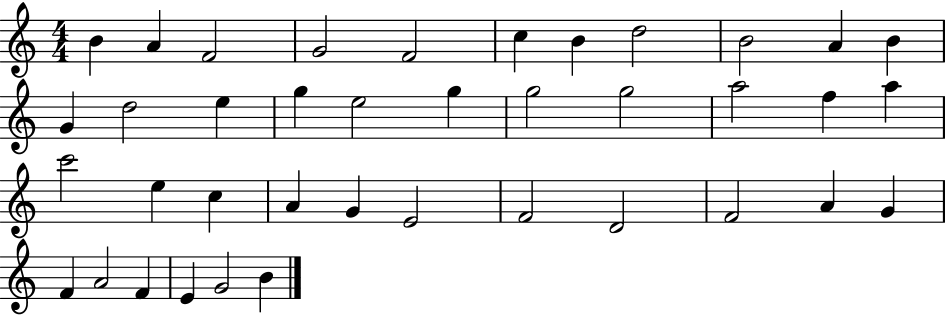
X:1
T:
M:4/4
L:1/8
K:C
B2 A2 F4 | G4 F4 | c2 B2 d4 | B4 A2 B2 |
G2 d4 e2 | g2 e4 g2 | g4 g4 | a4 f2 a2 |
c'4 e2 c2 | A2 G2 E4 | F4 D4 | F4 A2 G2 |
F2 A4 F2 | E2 G4 B2 |]